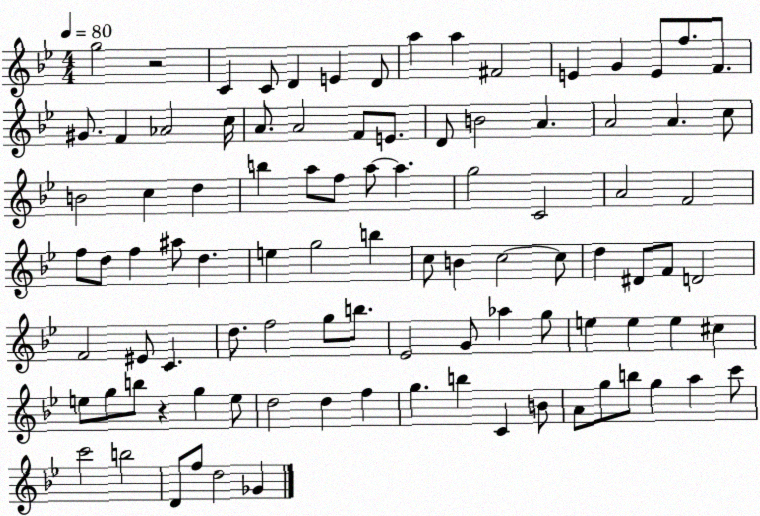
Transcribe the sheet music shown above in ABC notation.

X:1
T:
M:4/4
L:1/8
Q:1/4=80
K:Bb
g4 z4 | C2 C D2 =E2 D | a2 a2 ^F4 | =E2 G2 =E f3/2 F3/2 |
^G3/2 F2 _A4 c/2 | A3/2 A4 F =E3/2 | D =B4 A3 | A4 A3 c |
=B4 c2 d2 | =b2 a f a- a3 | g4 C4 | A4 F4 |
f d f2 ^a d3 | =e2 g4 =b2 | c =B2 c4- c | d2 ^D F =D4 |
F4 ^E C3 | d3/2 f4 g =b3/2 | E4 G _a2 g | =e2 =e2 =e2 ^c2 |
=e g =b z2 g2 =e | d4 d2 f2 | g3 =b2 C2 =B | A g =b g2 a2 c' |
c'4 =b4 | D f d4 _G2 |]